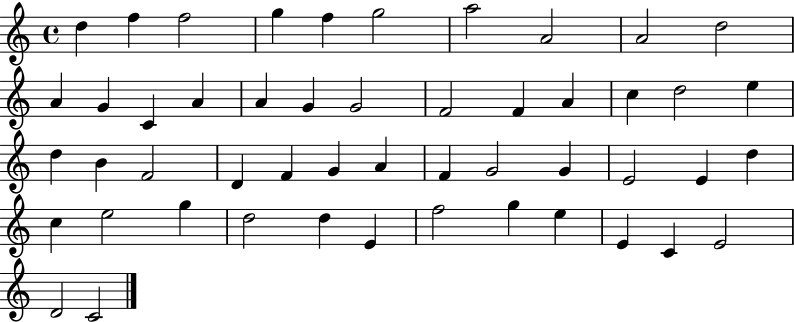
{
  \clef treble
  \time 4/4
  \defaultTimeSignature
  \key c \major
  d''4 f''4 f''2 | g''4 f''4 g''2 | a''2 a'2 | a'2 d''2 | \break a'4 g'4 c'4 a'4 | a'4 g'4 g'2 | f'2 f'4 a'4 | c''4 d''2 e''4 | \break d''4 b'4 f'2 | d'4 f'4 g'4 a'4 | f'4 g'2 g'4 | e'2 e'4 d''4 | \break c''4 e''2 g''4 | d''2 d''4 e'4 | f''2 g''4 e''4 | e'4 c'4 e'2 | \break d'2 c'2 | \bar "|."
}